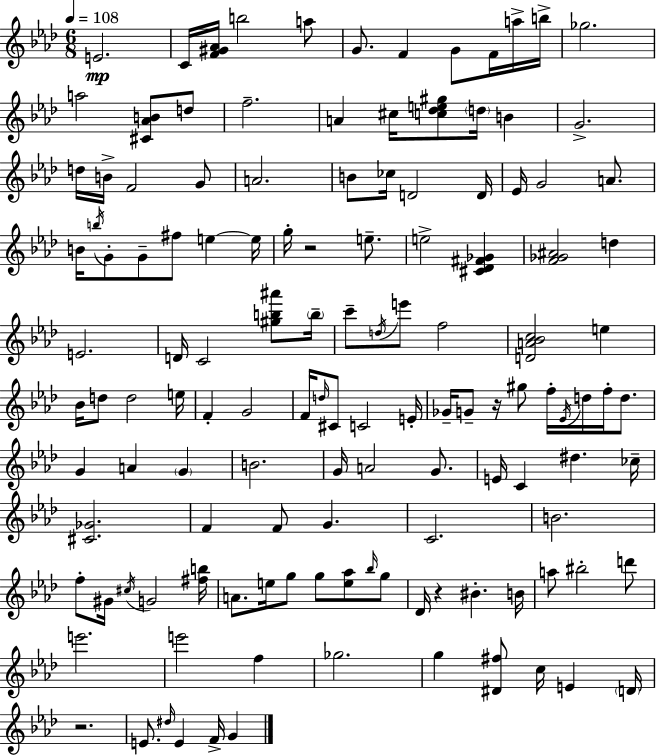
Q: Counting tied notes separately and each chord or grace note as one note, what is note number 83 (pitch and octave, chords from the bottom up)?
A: A4